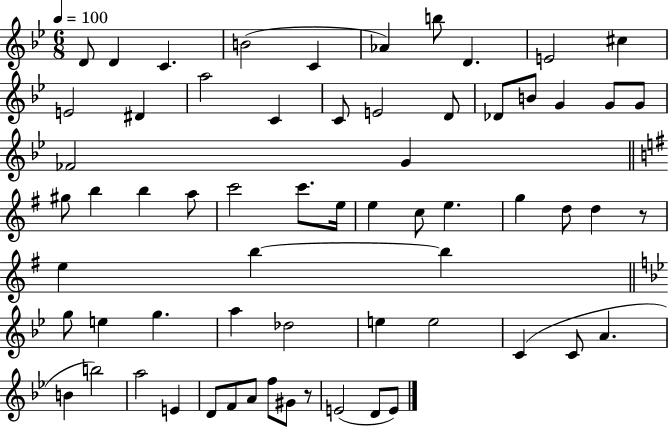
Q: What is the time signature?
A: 6/8